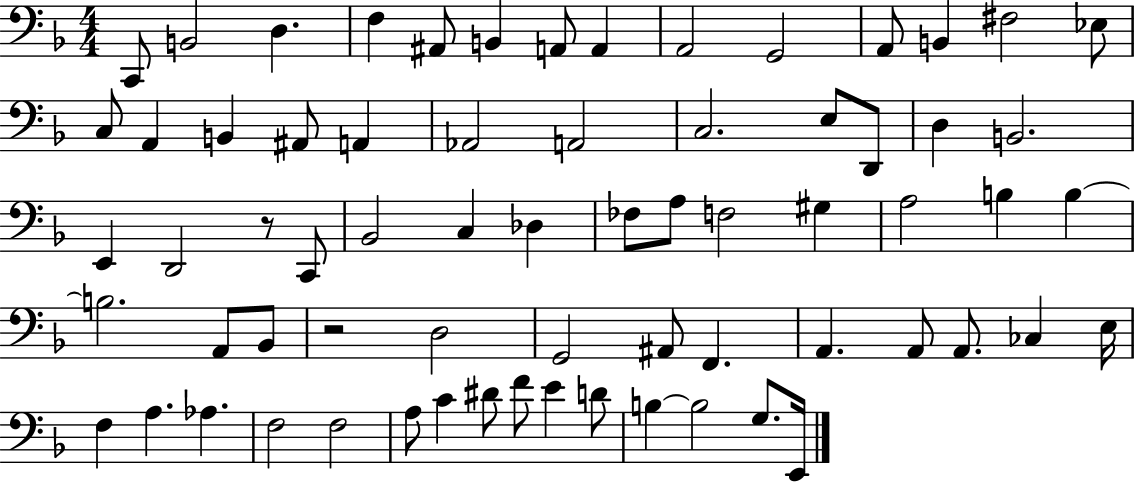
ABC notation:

X:1
T:
M:4/4
L:1/8
K:F clef=bass
C,, =B,,4 D,3 | F,2 ^A,, =B,,2 =A,, =A,,2 | A,,4 G,,4 | A,, =B,,2 ^F,4 _E, |
C, A,,2 =B,,2 ^A,, =A,,2 | _A,,4 =A,,4 | C,6 E, D,, | D,2 =B,,6 |
E,,2 D,,4 z C,, | B,,4 C,2 _D,2 | _F, A, =F,4 ^G,2 | A,4 =B,2 =B,2- |
=B,6 A,, _B,, | z4 D,4 | G,,4 ^A,, F,,3 | A,,3 A,, A,,3/2 _C,2 E,/2 |
F,2 A,3 _A,3 | F,4 F,4 | A, C2 ^D F E2 =D | =B,2- =B,4 G,3/2 E,,/2 |]